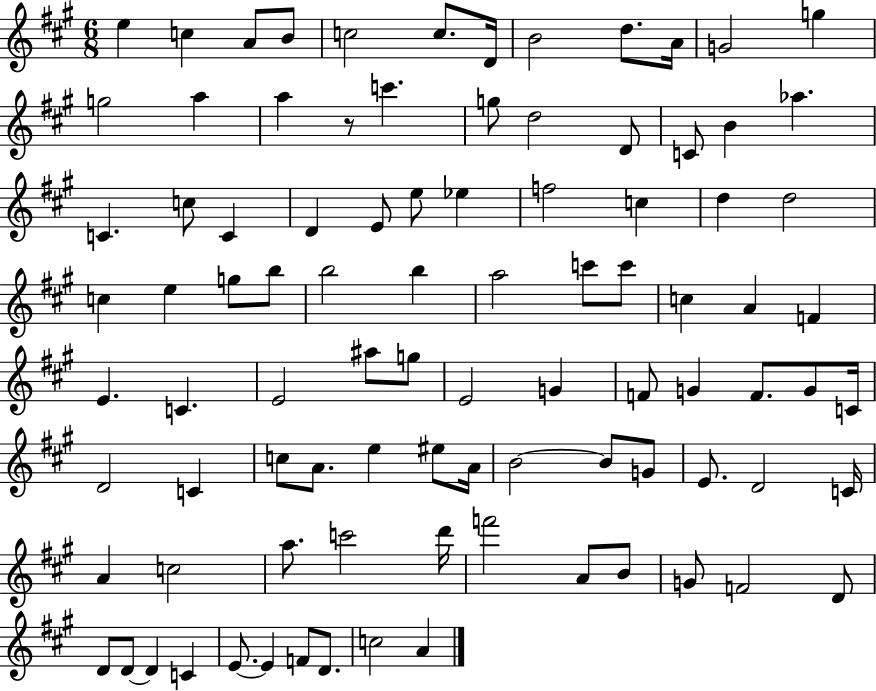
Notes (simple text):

E5/q C5/q A4/e B4/e C5/h C5/e. D4/s B4/h D5/e. A4/s G4/h G5/q G5/h A5/q A5/q R/e C6/q. G5/e D5/h D4/e C4/e B4/q Ab5/q. C4/q. C5/e C4/q D4/q E4/e E5/e Eb5/q F5/h C5/q D5/q D5/h C5/q E5/q G5/e B5/e B5/h B5/q A5/h C6/e C6/e C5/q A4/q F4/q E4/q. C4/q. E4/h A#5/e G5/e E4/h G4/q F4/e G4/q F4/e. G4/e C4/s D4/h C4/q C5/e A4/e. E5/q E#5/e A4/s B4/h B4/e G4/e E4/e. D4/h C4/s A4/q C5/h A5/e. C6/h D6/s F6/h A4/e B4/e G4/e F4/h D4/e D4/e D4/e D4/q C4/q E4/e. E4/q F4/e D4/e. C5/h A4/q